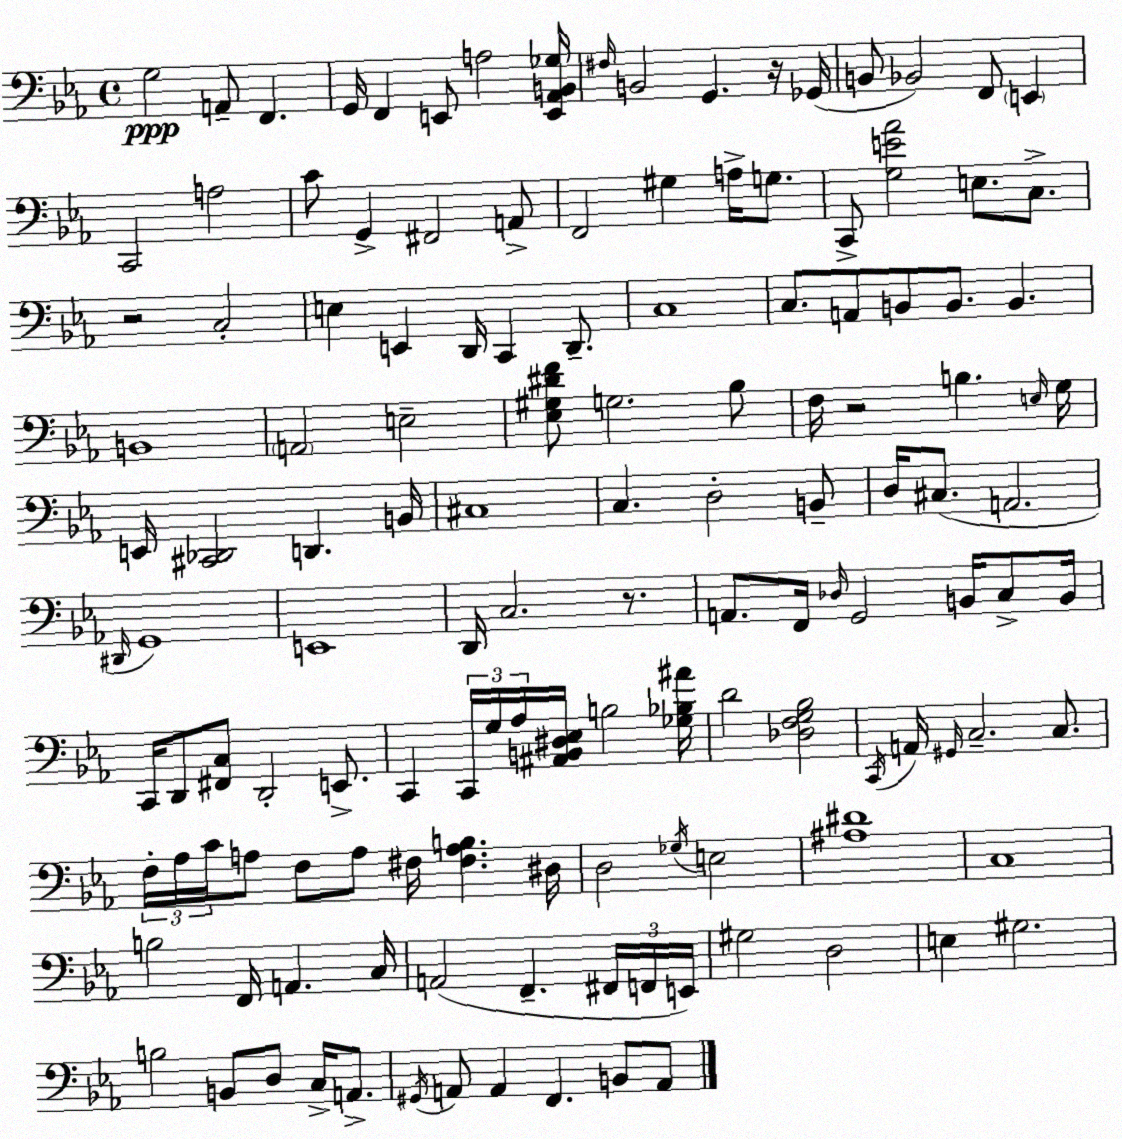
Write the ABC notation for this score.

X:1
T:
M:C
L:1/8
K:Cm clef=bass
!ppp!G,4 !tenuto!=A,, F,,3 | G,,/2 F,,2 =E,, =A,4 [=E,,_A,,=B,,_G,]/2 | {^F,/2} =B,,4 G,,3 z/2 (_G,,/2 | =B,, _B,,4) F,, =E,,2 |
C,,4 =A,4 | C !accent!G,,2 ^F,,4 !accent!=A,, | F,,4 ^G,2 !accent!=A,/2 =G,3/2 | !accent!C,, [G,=EA]4 =E,3/2 !accent!C,3/2 |
z4 .C,4 | =E,2 =E,,2 D,,/2 C,,2 !tenuto!D,,3/2 | C,8 | C,3/2 =A,, =B,, =B,,3/2 =B,,3 |
=B,,8 | =A,,4 !tenuto!=E,4 | [E,^G,^DF] =G,6 B, | F,/2 z4 =B,3 {=E,/2} G,/2 |
=E,,/2 [^C,,_D,,]4 =D,,3 =B,,/2 | ^C,8 | C,3 .D,4 !tenuto!=B,, | D,/2 (^C,3/2 =A,,6 |
{^D,,/2} G,,8) | =E,,8 | D,,/2 C,6 z3/2 | =A,,3/2 F,,/2 {_D,/2} G,,4 =B,,/2 !accent!C, =B,,/2 |
C,,/2 D,, [^F,,C,] .D,,4 !accent!=E,,3/2 | C,,2 (3C,,/2 G,/2 A,/2 [^A,,=B,,^D,E,]/2 =B,4 [_G,_B,^A]/2 | D4 [_D,F,G,B,]4 | {/C,,/2} =A,,/2 {^G,,/2} !tenuto!C,6 C,3/2 |
(3.F,/2 A,/2 C/2 =A, F, =A, ^F,/2 [^F,=A,=B,]3 ^D,/2 | D,4 {/_G,/2} =E,4 | [^A,^D]8 | C,8 |
=B,4 F,,/2 =A,,3 C,/2 | (=A,,4 !tenuto!F,,3 (3^F,,/2 =F,,/2 =E,,/2) | ^G,4 D,4 | =E,2 ^G,6 |
=B,4 =B,, D, !accent!C,/2 !accent!=A,,3/2 | {/^G,,/2} =A,, =A,,2 F,,3 =B,, =A,, |]